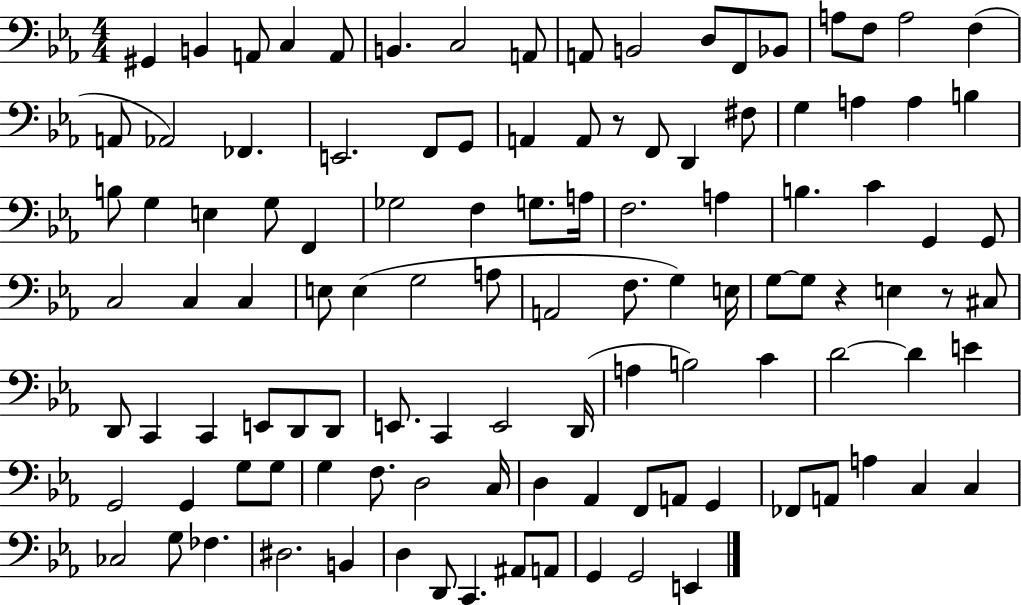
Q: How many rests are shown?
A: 3